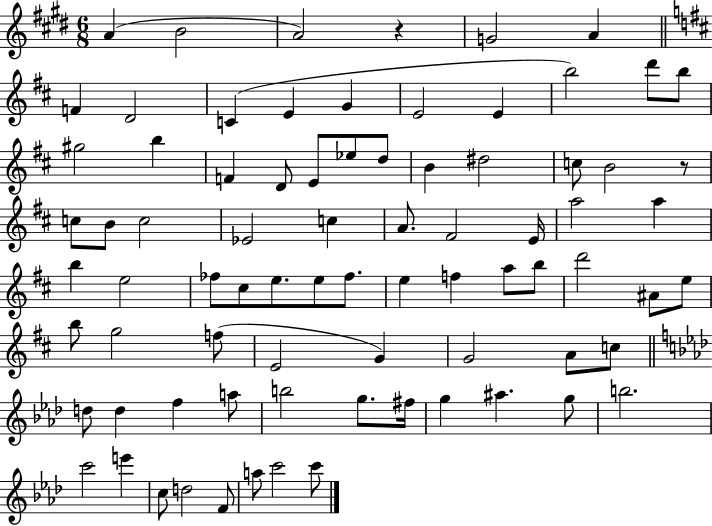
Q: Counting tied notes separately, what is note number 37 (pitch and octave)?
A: B5